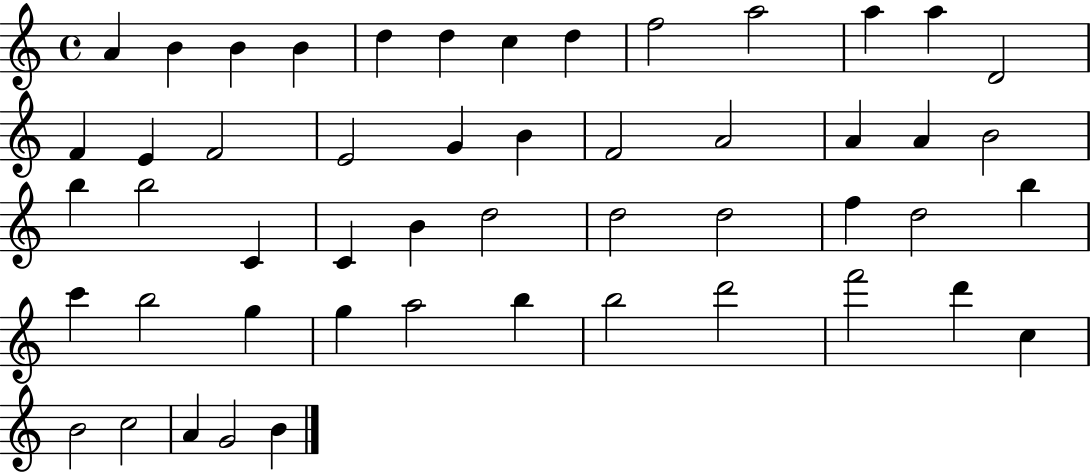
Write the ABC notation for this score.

X:1
T:
M:C
L:1/8
K:C
A2 B2 B2 B2 | d2 d2 c2 d2 | f4 a4 | a2 a2 D4 |
F2 E2 F4 | E4 G2 B2 | F4 A4 | A2 A2 B4 |
b2 b4 C2 | C2 B2 d4 | d4 d4 | f2 d4 b2 |
c'2 b4 g2 | g2 a4 b2 | b4 d'4 | f'4 d'2 c2 |
B4 c4 | A2 G4 B2 |]